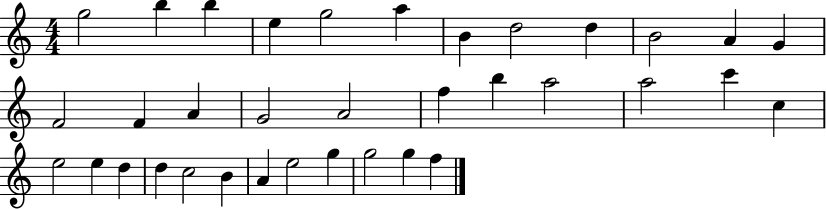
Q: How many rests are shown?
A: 0